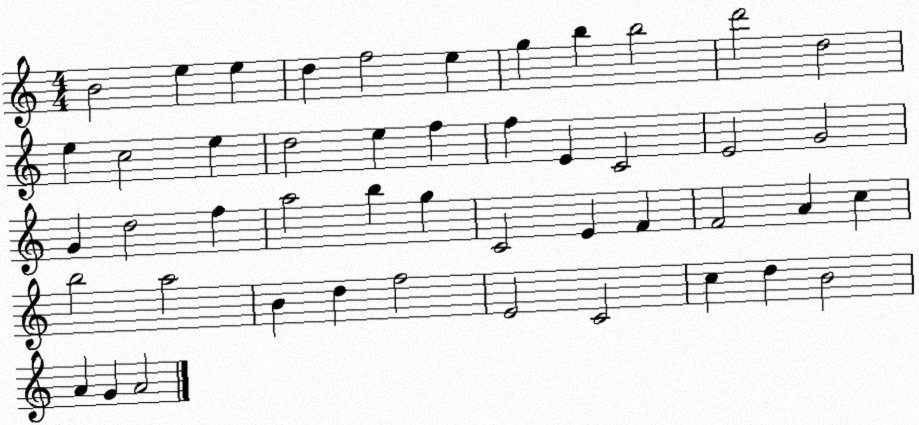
X:1
T:
M:4/4
L:1/8
K:C
B4 e2 e2 | d2 f4 e2 | g2 b2 b4 | d'4 d4 |
e2 c4 e2 | d4 e2 f2 | f2 E2 C4 | E4 G4 |
G2 d4 f2 | a4 b2 g2 | C4 E2 F2 | F4 A2 c2 |
b4 a4 | B2 d2 f4 | E4 C4 | c2 d2 B4 |
A2 G2 A4 |]